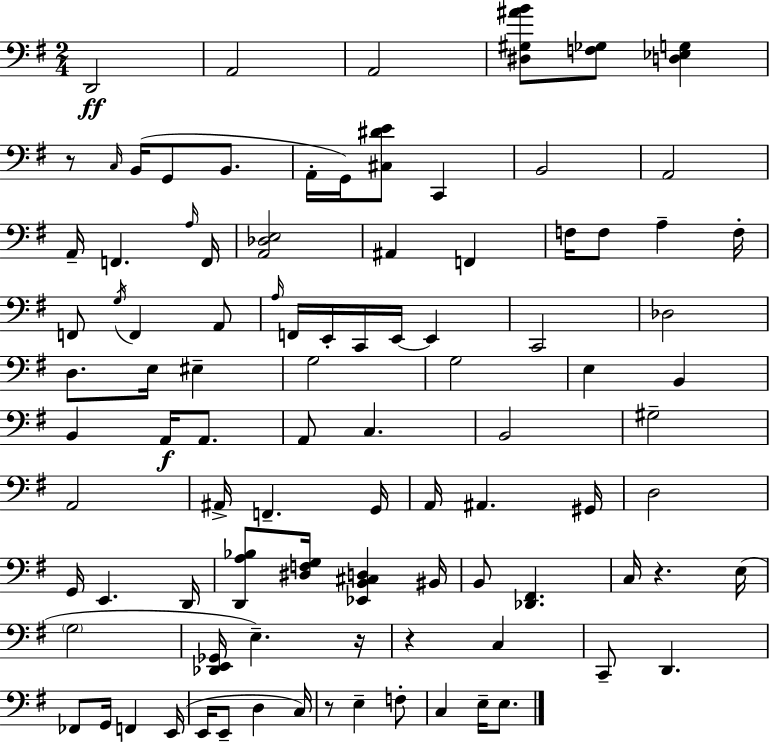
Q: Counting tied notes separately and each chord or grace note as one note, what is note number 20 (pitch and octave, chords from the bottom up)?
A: F2